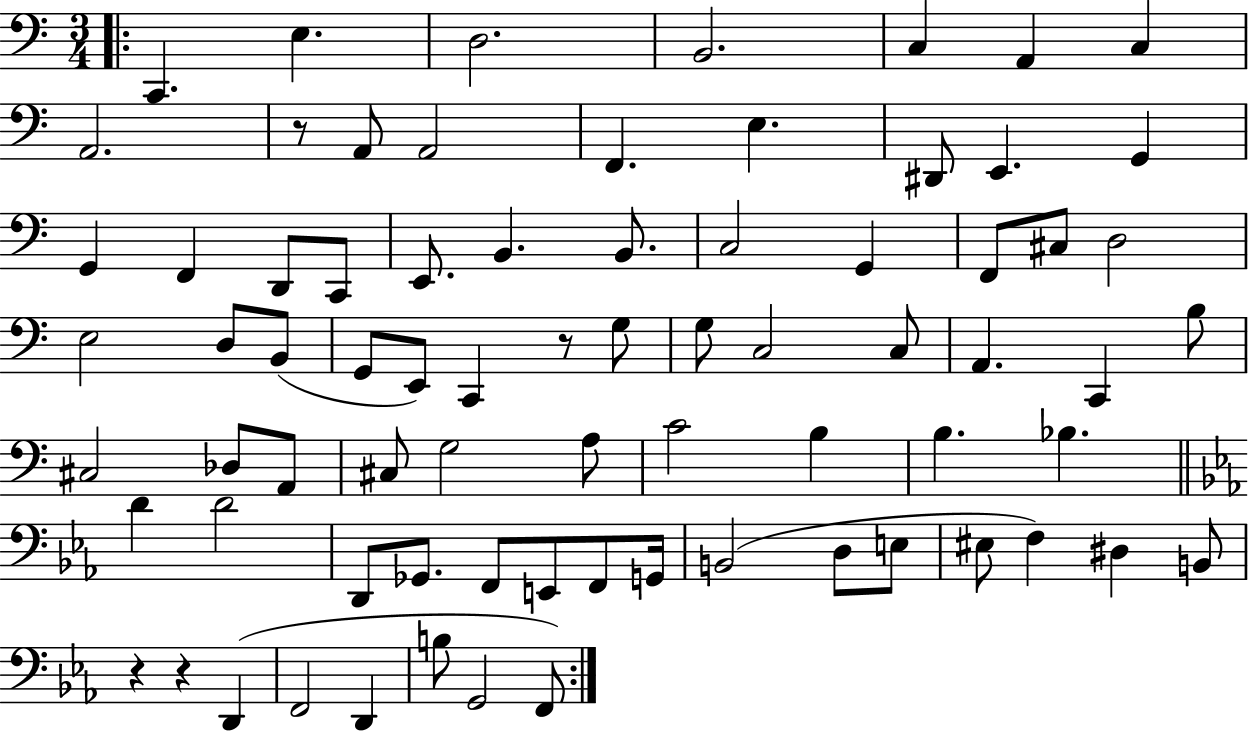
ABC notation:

X:1
T:
M:3/4
L:1/8
K:C clef=bass
|: C,,3 E,3 | D,6 | B,,6 | C,2 A,,2 C,2 |
A,,6 | z A,, A,,4 | F,,3 E,3 | ^D,, E,,3 G,,2 |
G,,2 F,,2 D,, C,, | E,,3/2 B,,3 B,,3/2 | C,4 G,,2 | F,, ^C, D,4 |
E,4 D, (B,, | G,, E,,) C,,2 z G, | G, C,4 C, | A,,3 C,,2 B, |
^C,4 _D, A,, | ^C, G,4 A, | C4 B,2 | B,3 _B,3 ||
K:Eb clef=bass
D2 D4 | D,, _G,,3/2 F,, =E,, F,, =G,,/2 | (=B,,4 D, =E, | ^E, F,2) ^D,2 =B,, |
z2 z2 (D,,2 | F,,4 D,,2 | =B, G,,4 F,,) :|